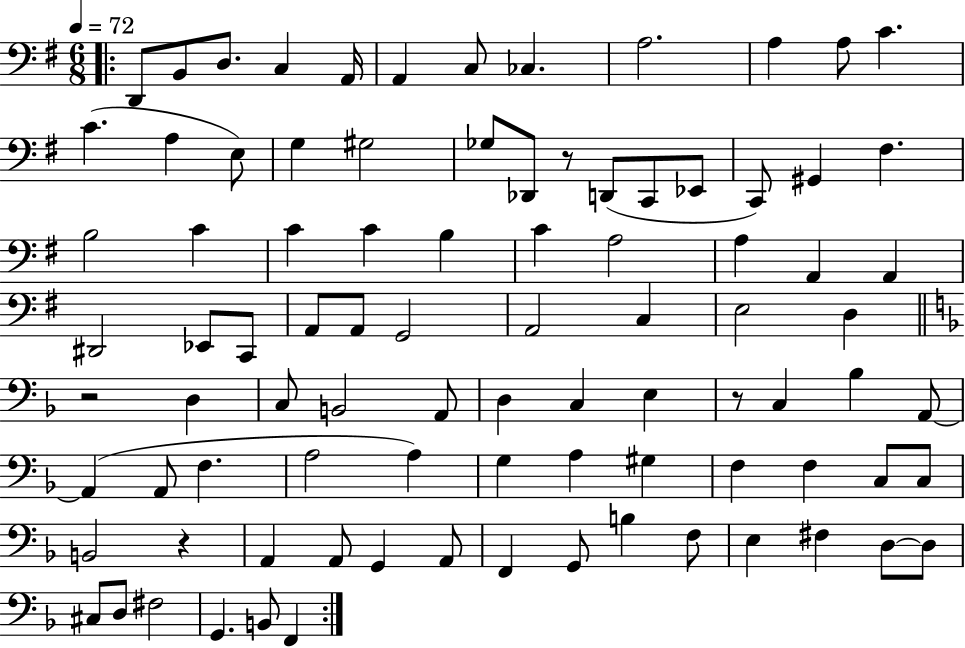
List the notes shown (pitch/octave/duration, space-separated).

D2/e B2/e D3/e. C3/q A2/s A2/q C3/e Cb3/q. A3/h. A3/q A3/e C4/q. C4/q. A3/q E3/e G3/q G#3/h Gb3/e Db2/e R/e D2/e C2/e Eb2/e C2/e G#2/q F#3/q. B3/h C4/q C4/q C4/q B3/q C4/q A3/h A3/q A2/q A2/q D#2/h Eb2/e C2/e A2/e A2/e G2/h A2/h C3/q E3/h D3/q R/h D3/q C3/e B2/h A2/e D3/q C3/q E3/q R/e C3/q Bb3/q A2/e A2/q A2/e F3/q. A3/h A3/q G3/q A3/q G#3/q F3/q F3/q C3/e C3/e B2/h R/q A2/q A2/e G2/q A2/e F2/q G2/e B3/q F3/e E3/q F#3/q D3/e D3/e C#3/e D3/e F#3/h G2/q. B2/e F2/q